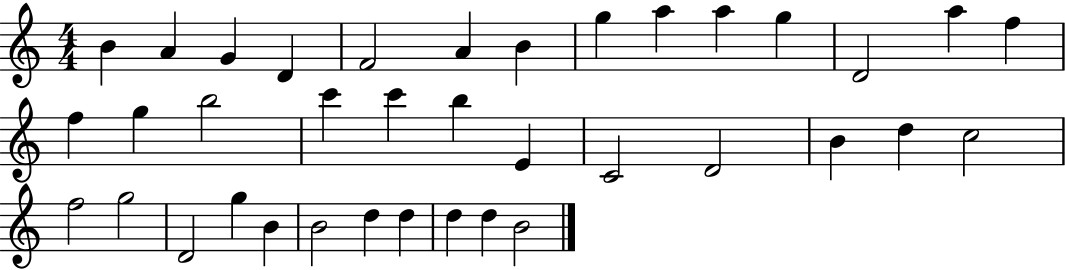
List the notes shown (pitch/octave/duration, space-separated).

B4/q A4/q G4/q D4/q F4/h A4/q B4/q G5/q A5/q A5/q G5/q D4/h A5/q F5/q F5/q G5/q B5/h C6/q C6/q B5/q E4/q C4/h D4/h B4/q D5/q C5/h F5/h G5/h D4/h G5/q B4/q B4/h D5/q D5/q D5/q D5/q B4/h